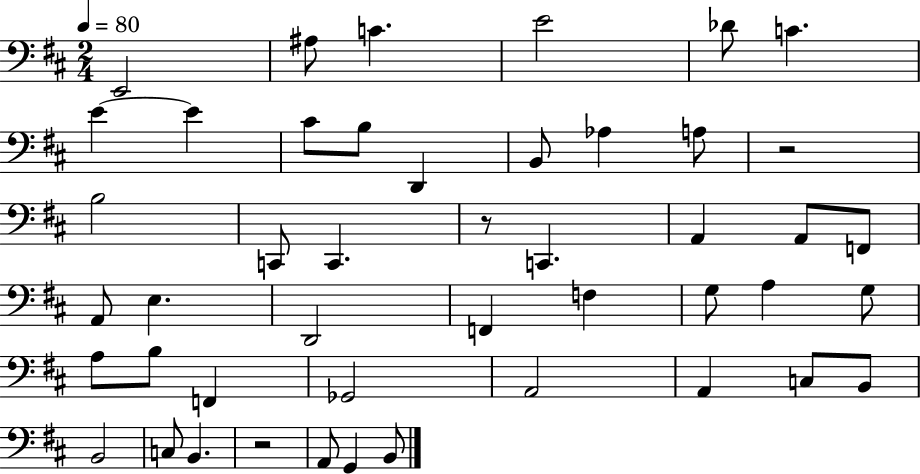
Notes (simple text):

E2/h A#3/e C4/q. E4/h Db4/e C4/q. E4/q E4/q C#4/e B3/e D2/q B2/e Ab3/q A3/e R/h B3/h C2/e C2/q. R/e C2/q. A2/q A2/e F2/e A2/e E3/q. D2/h F2/q F3/q G3/e A3/q G3/e A3/e B3/e F2/q Gb2/h A2/h A2/q C3/e B2/e B2/h C3/e B2/q. R/h A2/e G2/q B2/e